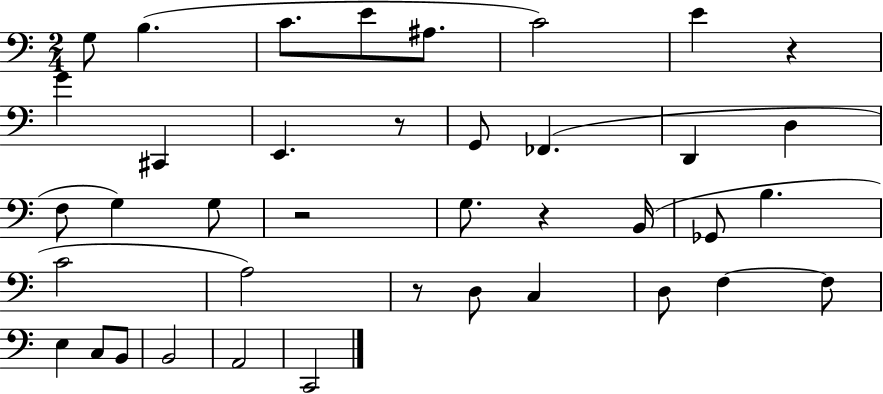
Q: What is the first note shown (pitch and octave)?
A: G3